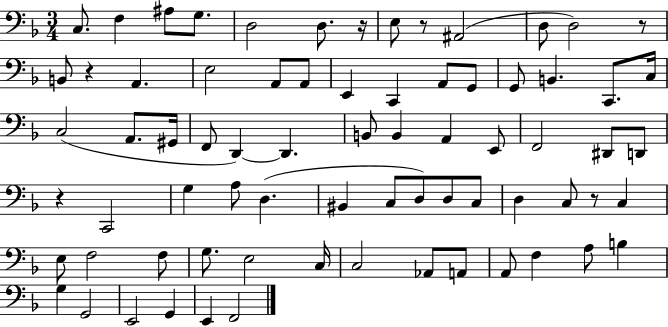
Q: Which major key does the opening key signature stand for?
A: F major